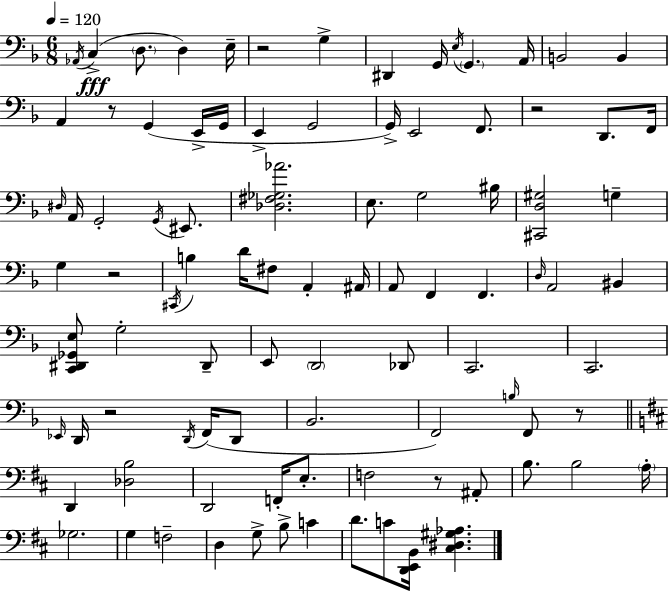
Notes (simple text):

{Ab2/s} C3/q D3/e. D3/q E3/s R/h G3/q D#2/q G2/s {E3/s} G2/q. A2/s B2/h B2/q A2/q R/e G2/q E2/s G2/s E2/q G2/h G2/s E2/h F2/e. R/h D2/e. F2/s {D#3/s} A2/s G2/h {G2/s} E#2/e. [Db3,F#3,Gb3,Ab4]/h. E3/e. G3/h B#3/s [C#2,D3,G#3]/h G3/q G3/q R/h {C#2/s} B3/q D4/s F#3/e A2/q A#2/s A2/e F2/q F2/q. {D3/s} A2/h B#2/q [C2,D#2,Gb2,E3]/e G3/h D#2/e E2/e D2/h Db2/e C2/h. C2/h. {Eb2/s} D2/s R/h {D2/s} F2/s D2/e Bb2/h. F2/h {B3/s} F2/e R/e D2/q [Db3,B3]/h D2/h F2/s E3/e. F3/h R/e A#2/e B3/e. B3/h A3/s Gb3/h. G3/q F3/h D3/q G3/e B3/e C4/q D4/e. C4/e [D2,E2,B2]/s [C#3,D#3,G#3,Ab3]/q.